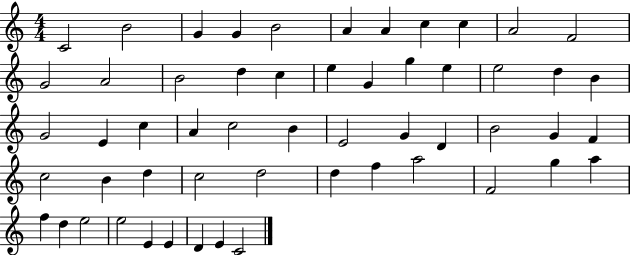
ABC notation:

X:1
T:
M:4/4
L:1/8
K:C
C4 B4 | G2 G2 B4 | A2 A2 c2 c2 | A4 F4 |
G4 A4 | B4 d2 c2 | e2 G2 g2 e2 | e4 d2 B2 |
G4 E2 c2 | A2 c4 B2 | E4 G2 D2 | B4 G2 F2 |
c4 B2 d2 | c4 d4 | d2 f2 a4 | F4 g2 a2 |
f2 d2 e4 | e4 E2 E2 | D2 E2 C4 |]